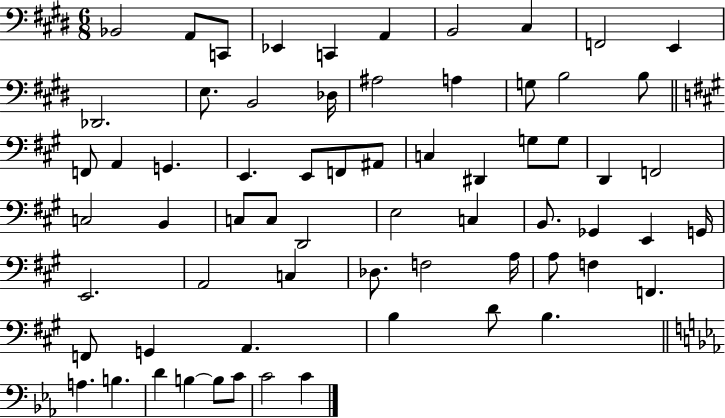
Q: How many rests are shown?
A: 0